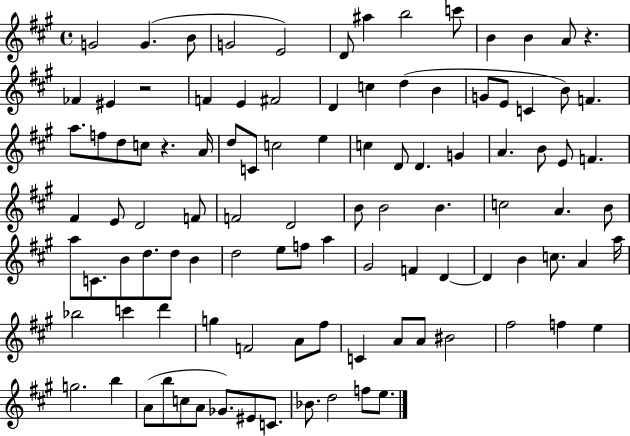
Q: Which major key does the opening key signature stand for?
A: A major